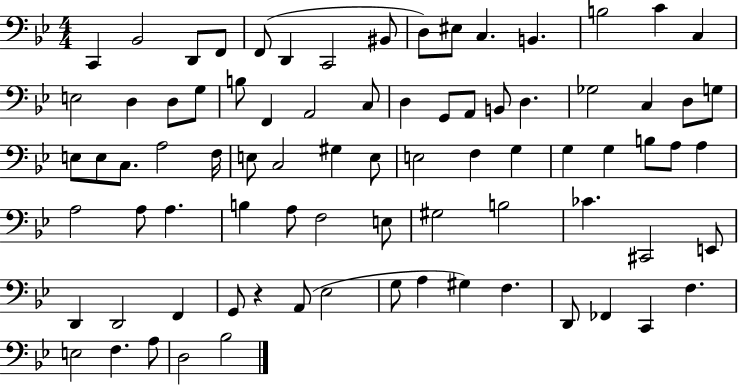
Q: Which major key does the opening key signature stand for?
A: Bb major